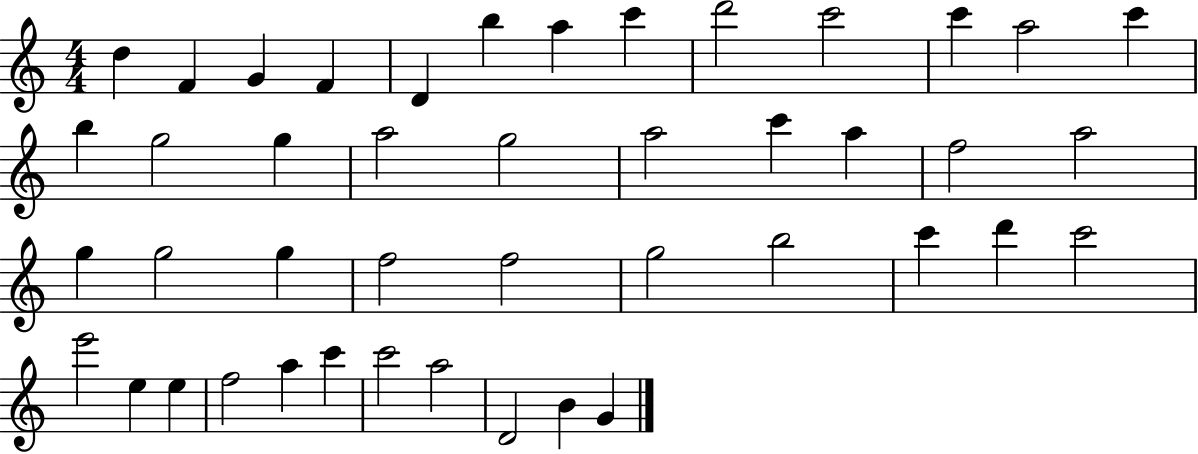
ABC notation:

X:1
T:
M:4/4
L:1/8
K:C
d2 F2 G2 F2 | D2 b2 a2 c'2 | d'4 c'4 | c'2 a4 c'2 |
b2 g4 g2 | a4 g4 | a4 c'2 a2 | f4 a4 |
g2 g4 g2 | f4 f4 | g4 b4 | c'2 d'2 c'4 |
e'4 e2 e2 | f4 a2 c'2 | c'4 a4 | D4 B2 G2 |]